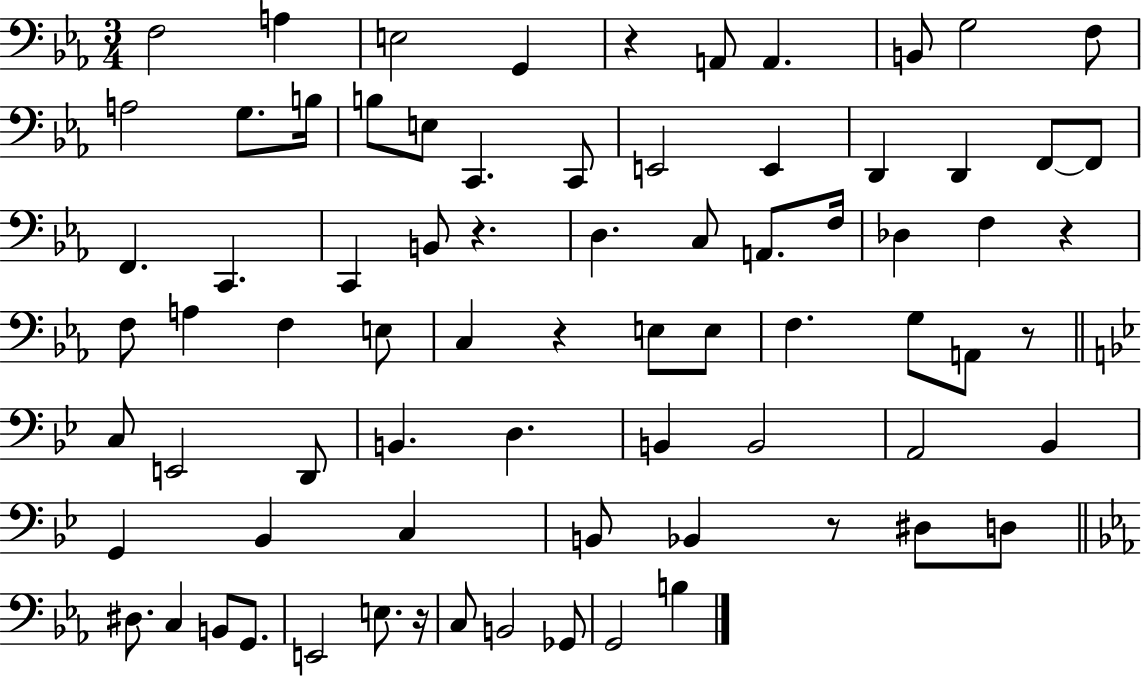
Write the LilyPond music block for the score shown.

{
  \clef bass
  \numericTimeSignature
  \time 3/4
  \key ees \major
  f2 a4 | e2 g,4 | r4 a,8 a,4. | b,8 g2 f8 | \break a2 g8. b16 | b8 e8 c,4. c,8 | e,2 e,4 | d,4 d,4 f,8~ f,8 | \break f,4. c,4. | c,4 b,8 r4. | d4. c8 a,8. f16 | des4 f4 r4 | \break f8 a4 f4 e8 | c4 r4 e8 e8 | f4. g8 a,8 r8 | \bar "||" \break \key g \minor c8 e,2 d,8 | b,4. d4. | b,4 b,2 | a,2 bes,4 | \break g,4 bes,4 c4 | b,8 bes,4 r8 dis8 d8 | \bar "||" \break \key ees \major dis8. c4 b,8 g,8. | e,2 e8. r16 | c8 b,2 ges,8 | g,2 b4 | \break \bar "|."
}